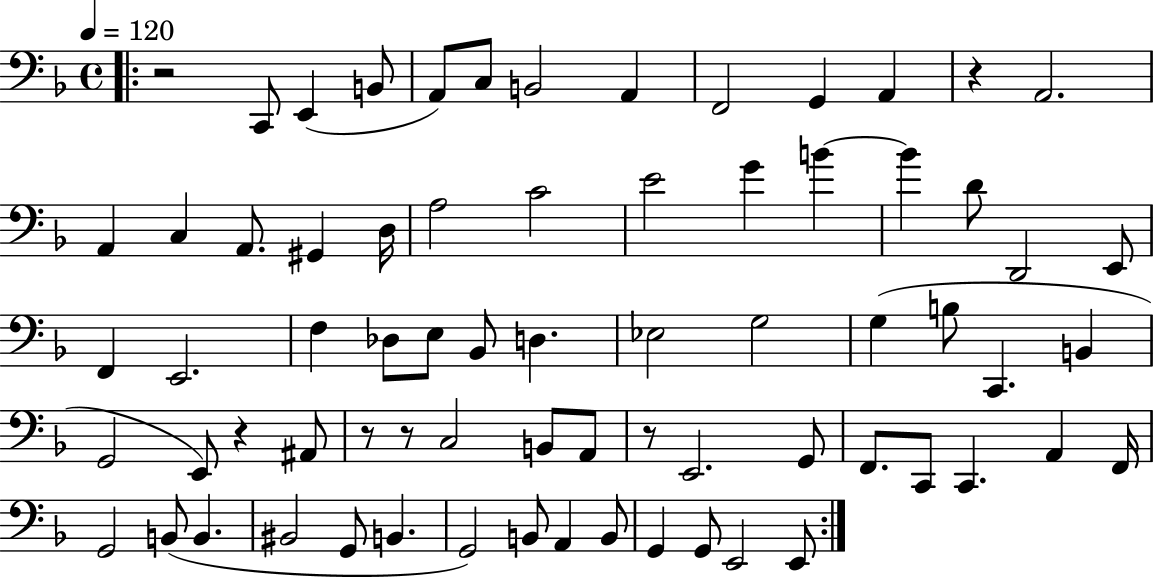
R/h C2/e E2/q B2/e A2/e C3/e B2/h A2/q F2/h G2/q A2/q R/q A2/h. A2/q C3/q A2/e. G#2/q D3/s A3/h C4/h E4/h G4/q B4/q B4/q D4/e D2/h E2/e F2/q E2/h. F3/q Db3/e E3/e Bb2/e D3/q. Eb3/h G3/h G3/q B3/e C2/q. B2/q G2/h E2/e R/q A#2/e R/e R/e C3/h B2/e A2/e R/e E2/h. G2/e F2/e. C2/e C2/q. A2/q F2/s G2/h B2/e B2/q. B#2/h G2/e B2/q. G2/h B2/e A2/q B2/e G2/q G2/e E2/h E2/e